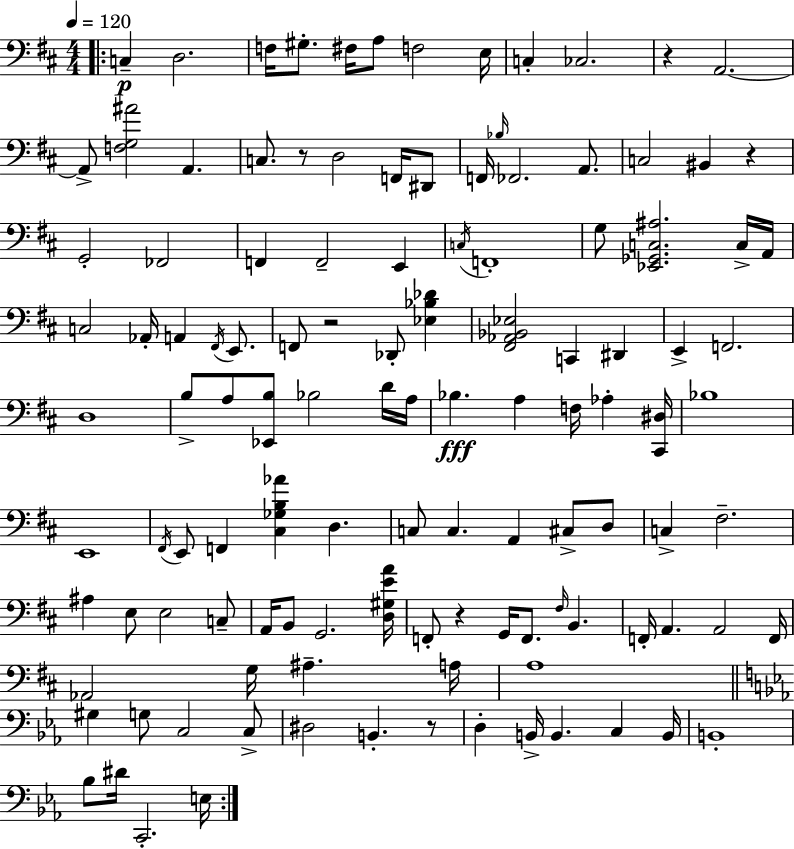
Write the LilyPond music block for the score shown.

{
  \clef bass
  \numericTimeSignature
  \time 4/4
  \key d \major
  \tempo 4 = 120
  \repeat volta 2 { \bar ".|:" c4--\p d2. | f16 gis8.-. fis16 a8 f2 e16 | c4-. ces2. | r4 a,2.~ | \break a,8-> <f g ais'>2 a,4. | c8. r8 d2 f,16 dis,8 | f,16 \grace { bes16 } fes,2. a,8. | c2 bis,4 r4 | \break g,2-. fes,2 | f,4 f,2-- e,4 | \acciaccatura { c16 } f,1-. | g8 <ees, ges, c ais>2. c16-> a,16 | \break c2 aes,16-. a,4 \acciaccatura { fis,16 } e,8. | f,8 r2 des,8-. <ees bes des'>4 | <fis, aes, bes, ees>2 c,4 dis,4 | e,4-> f,2. | \break d1 | b8-> a8 <ees, b>8 bes2 d'16 a16 | bes4.\fff a4 f16 aes4-. <cis, dis>16 | bes1 | \break e,1 | \acciaccatura { fis,16 } e,8 f,4 <cis ges b aes'>4 d4. | c8 c4. a,4 cis8-> d8 | c4-> fis2.-- | \break ais4 e8 e2 c8-- | a,16 b,8 g,2. <d gis e' a'>16 | f,8-. r4 g,16 f,8. \grace { fis16 } b,4. | f,16-. a,4. a,2 f,16 | \break aes,2 g16 ais4.-- a16 | a1 | \bar "||" \break \key ees \major gis4 g8 c2 c8-> | dis2 b,4.-. r8 | d4-. b,16-> b,4. c4 b,16 | b,1-. | \break bes8 dis'16 c,2.-. e16 | }
}